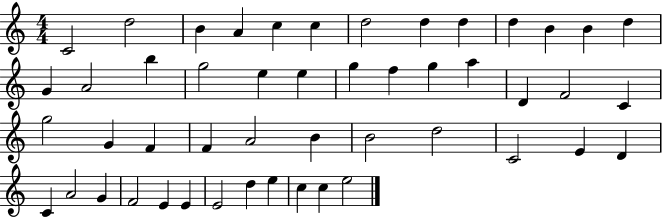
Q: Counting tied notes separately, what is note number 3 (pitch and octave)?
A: B4